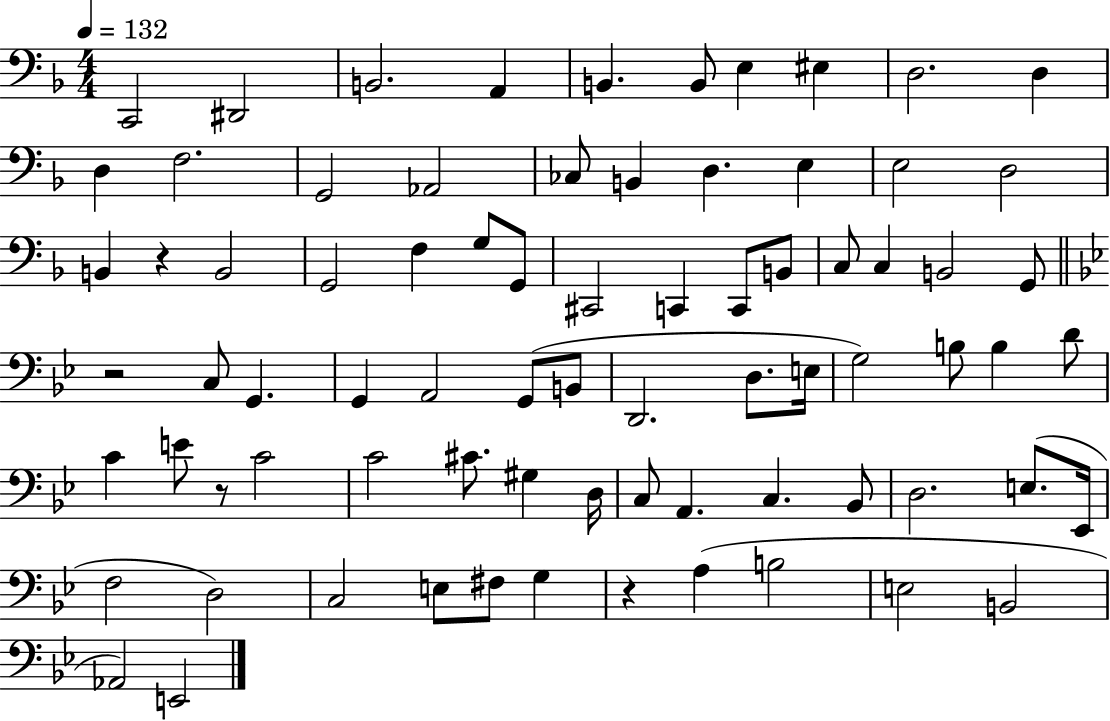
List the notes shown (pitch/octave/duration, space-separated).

C2/h D#2/h B2/h. A2/q B2/q. B2/e E3/q E#3/q D3/h. D3/q D3/q F3/h. G2/h Ab2/h Cb3/e B2/q D3/q. E3/q E3/h D3/h B2/q R/q B2/h G2/h F3/q G3/e G2/e C#2/h C2/q C2/e B2/e C3/e C3/q B2/h G2/e R/h C3/e G2/q. G2/q A2/h G2/e B2/e D2/h. D3/e. E3/s G3/h B3/e B3/q D4/e C4/q E4/e R/e C4/h C4/h C#4/e. G#3/q D3/s C3/e A2/q. C3/q. Bb2/e D3/h. E3/e. Eb2/s F3/h D3/h C3/h E3/e F#3/e G3/q R/q A3/q B3/h E3/h B2/h Ab2/h E2/h